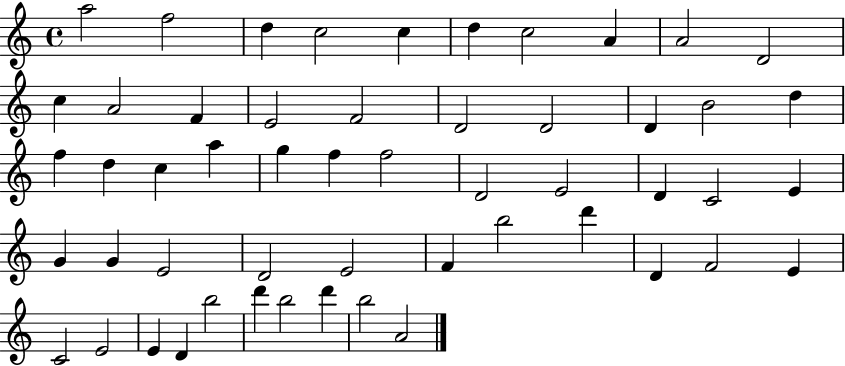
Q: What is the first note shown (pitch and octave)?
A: A5